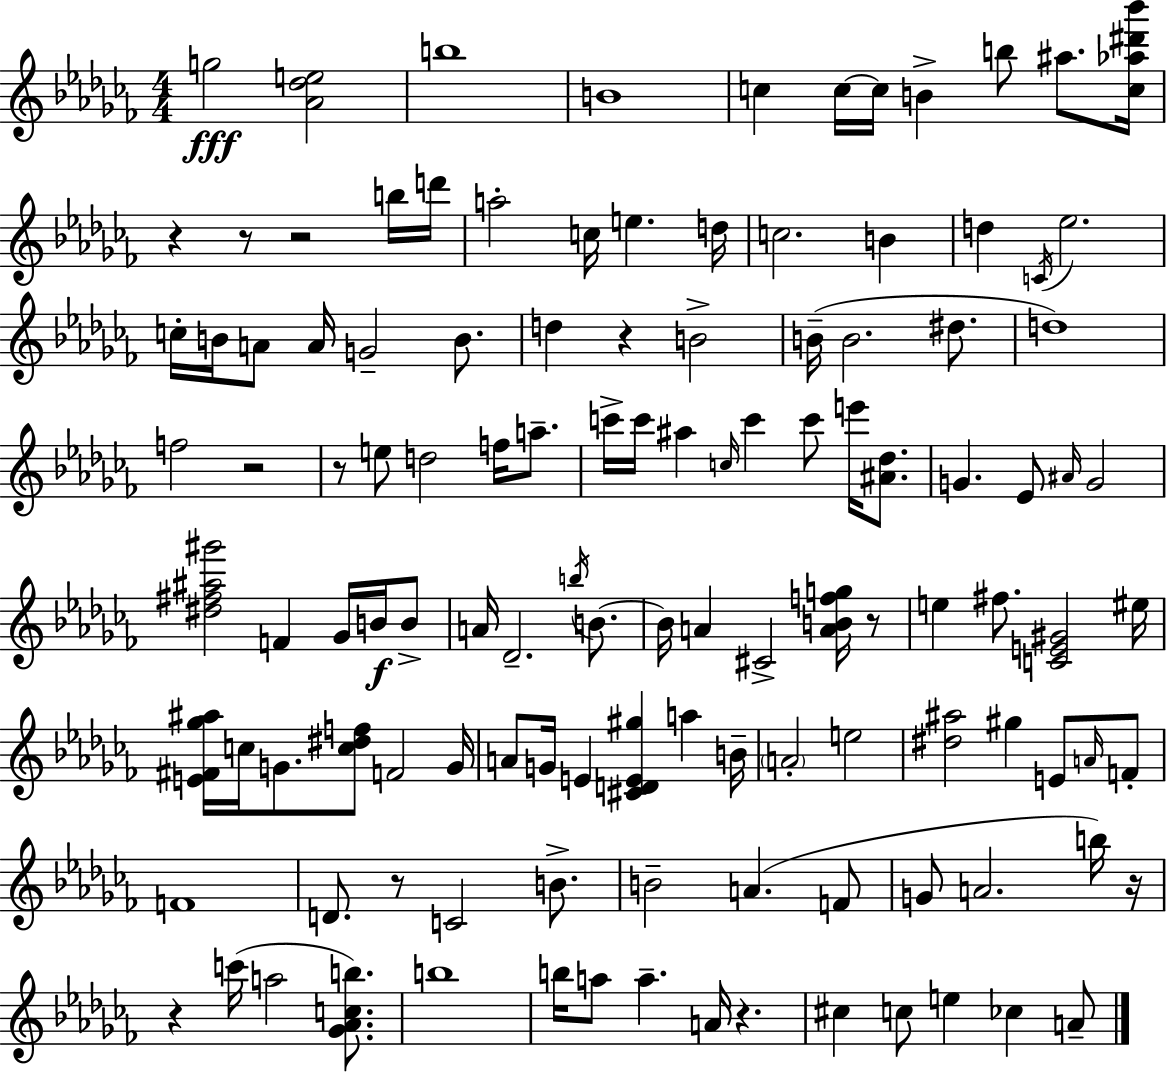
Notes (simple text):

G5/h [Ab4,Db5,E5]/h B5/w B4/w C5/q C5/s C5/s B4/q B5/e A#5/e. [C5,Ab5,D#6,Bb6]/s R/q R/e R/h B5/s D6/s A5/h C5/s E5/q. D5/s C5/h. B4/q D5/q {C4/s} Eb5/h. C5/s B4/s A4/e A4/s G4/h B4/e. D5/q R/q B4/h B4/s B4/h. D#5/e. D5/w F5/h R/h R/e E5/e D5/h F5/s A5/e. C6/s C6/s A#5/q {C5/s} C6/q C6/e E6/s [A#4,Db5]/e. G4/q. Eb4/e {A#4/s} G4/h [D#5,F#5,A#5,G#6]/h F4/q Gb4/s B4/s B4/e A4/s Db4/h. {B5/s} B4/e. B4/s A4/q C#4/h [A4,B4,F5,G5]/s R/e E5/q F#5/e. [C4,E4,G#4]/h E#5/s [E4,F#4,Gb5,A#5]/s C5/s G4/e. [C5,D#5,F5]/e F4/h G4/s A4/e G4/s E4/q [C#4,D4,E4,G#5]/q A5/q B4/s A4/h E5/h [D#5,A#5]/h G#5/q E4/e {A4/s} F4/e F4/w D4/e. R/e C4/h B4/e. B4/h A4/q. F4/e G4/e A4/h. B5/s R/s R/q C6/s A5/h [Gb4,Ab4,C5,B5]/e. B5/w B5/s A5/e A5/q. A4/s R/q. C#5/q C5/e E5/q Cb5/q A4/e